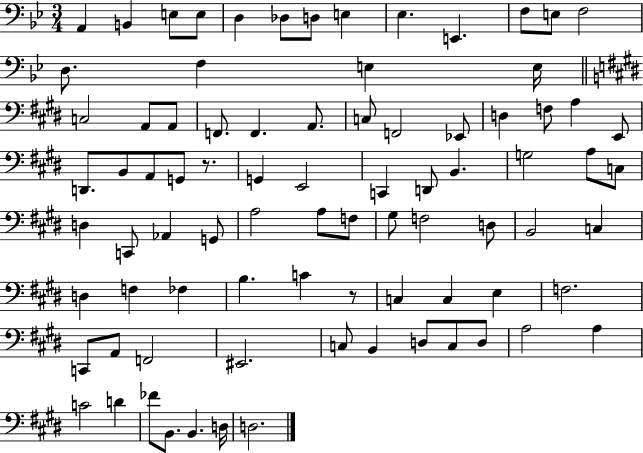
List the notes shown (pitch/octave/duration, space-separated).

A2/q B2/q E3/e E3/e D3/q Db3/e D3/e E3/q Eb3/q. E2/q. F3/e E3/e F3/h D3/e. F3/q E3/q E3/s C3/h A2/e A2/e F2/e. F2/q. A2/e. C3/e F2/h Eb2/e D3/q F3/e A3/q E2/e D2/e. B2/e A2/e G2/e R/e. G2/q E2/h C2/q D2/e B2/q. G3/h A3/e C3/e D3/q C2/e Ab2/q G2/e A3/h A3/e F3/e G#3/e F3/h D3/e B2/h C3/q D3/q F3/q Fb3/q B3/q. C4/q R/e C3/q C3/q E3/q F3/h. C2/e A2/e F2/h E#2/h. C3/e B2/q D3/e C3/e D3/e A3/h A3/q C4/h D4/q Fb4/e B2/e. B2/q. D3/s D3/h.